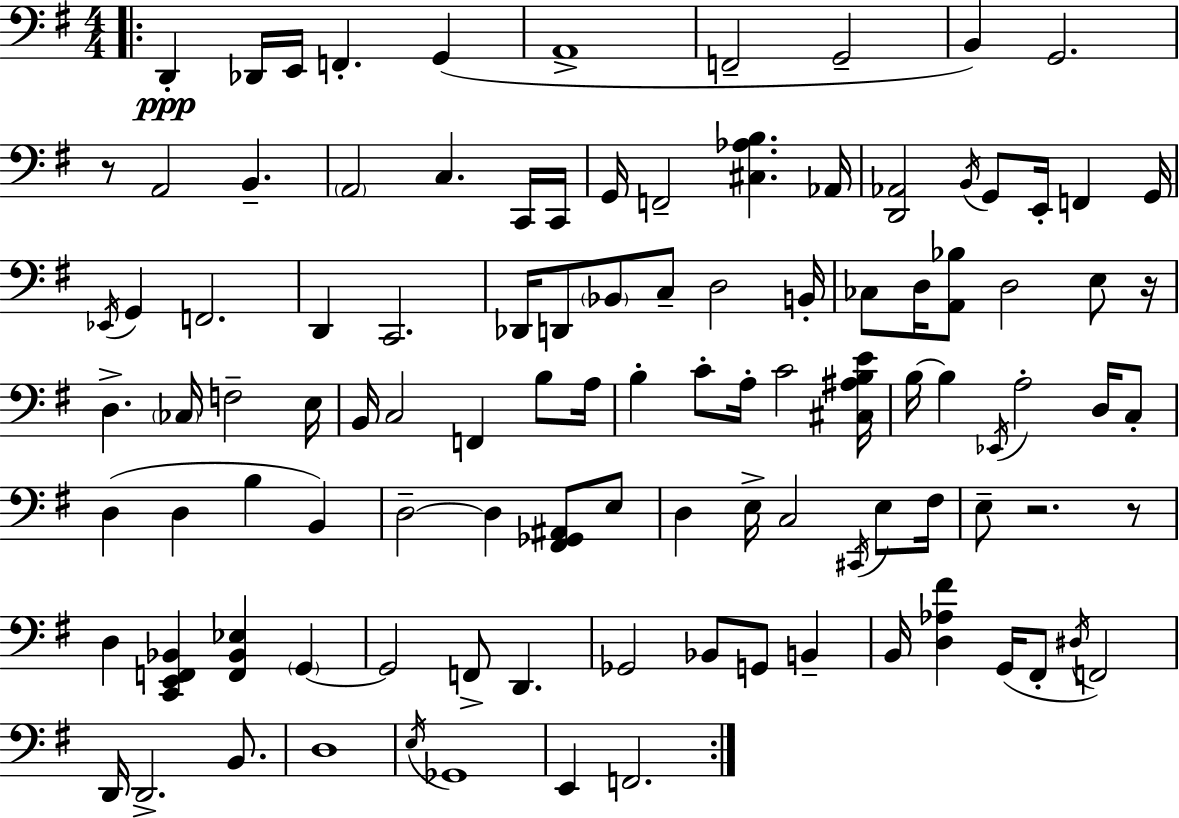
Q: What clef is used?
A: bass